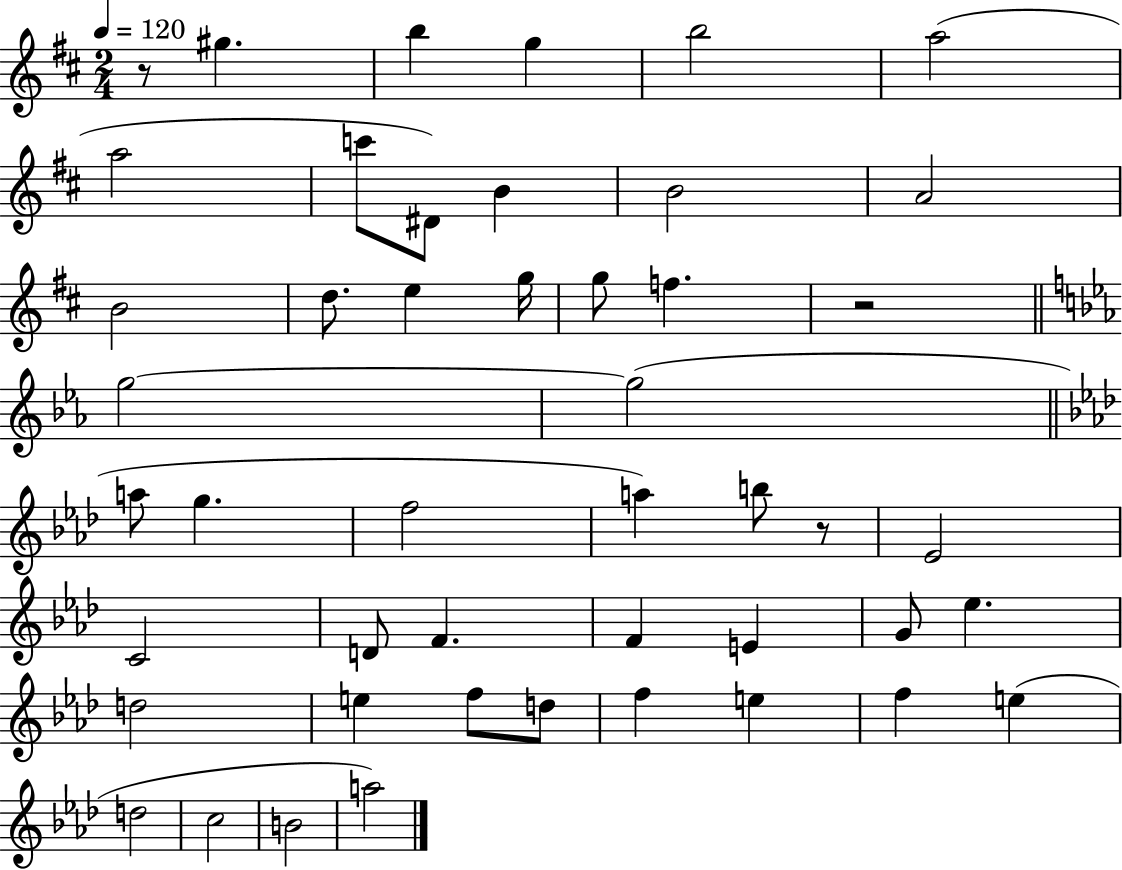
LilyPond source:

{
  \clef treble
  \numericTimeSignature
  \time 2/4
  \key d \major
  \tempo 4 = 120
  r8 gis''4. | b''4 g''4 | b''2 | a''2( | \break a''2 | c'''8 dis'8) b'4 | b'2 | a'2 | \break b'2 | d''8. e''4 g''16 | g''8 f''4. | r2 | \break \bar "||" \break \key ees \major g''2~ | g''2( | \bar "||" \break \key f \minor a''8 g''4. | f''2 | a''4) b''8 r8 | ees'2 | \break c'2 | d'8 f'4. | f'4 e'4 | g'8 ees''4. | \break d''2 | e''4 f''8 d''8 | f''4 e''4 | f''4 e''4( | \break d''2 | c''2 | b'2 | a''2) | \break \bar "|."
}